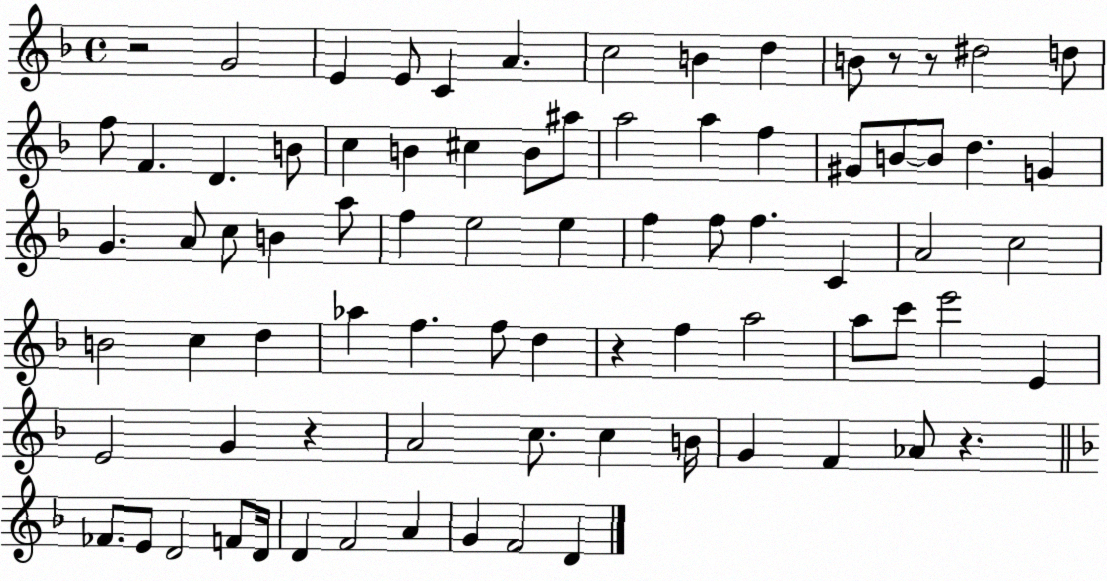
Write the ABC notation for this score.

X:1
T:
M:C
L:1/8
K:F
z4 G4 | E2 E C2 A3 | c4 =B2 d2 | =B z z ^d4 =d |
f F3 D3 =B | c2 =B2 ^c2 =B ^a | a4 a2 f2 | ^G =B- =B d3 =G2 |
G3 A c =B2 a | f2 e4 e2 | f2 f f3 C2 | A4 c4 |
=B4 c2 d2 | _a2 f3 f d2 | z2 f2 a4 | a c' e'4 E2 |
E4 G2 z2 | A4 c3/2 c2 =B/2 | G2 F2 _A z3 ||
K:F
_F3/2 E D4 =F D/2 | D2 F4 A2 | G2 F4 D2 |]